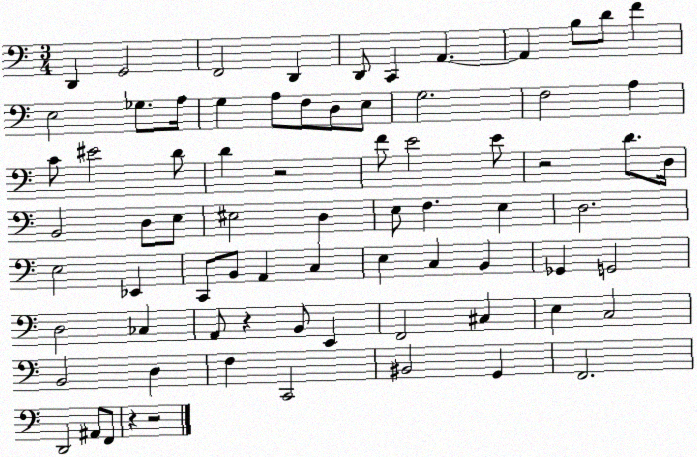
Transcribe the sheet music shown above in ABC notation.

X:1
T:
M:3/4
L:1/8
K:C clef=bass
D,,2 G,,4 | F,,4 D,,2 | D,, C,,2 A,,3- | A,,2 B, D F2 |
E,4 _G,3/2 A,/2 | G,2 A, F, D, E, | G,6 | F,4 A,2 |
C ^E4 D | D2 z4 | F E4 E | z4 D3/2 D,/2 |
B,,4 D, E, | ^E,4 D,2 | E, F,3 E,2 | D,6 |
E,4 _E,,2 | C,, B,, A,,2 C,2 | E,2 C,2 B,,2 | _G,,2 =G,,4 |
D,4 _C,2 | A,, z2 B,, E,,2 | F,,4 ^C,2 | E,2 C,4 |
B,,4 D,2 | F,2 C,,4 | ^B,,4 G,,2 | F,,6 |
D,,4 ^A,, F,, | z2 z4 |]